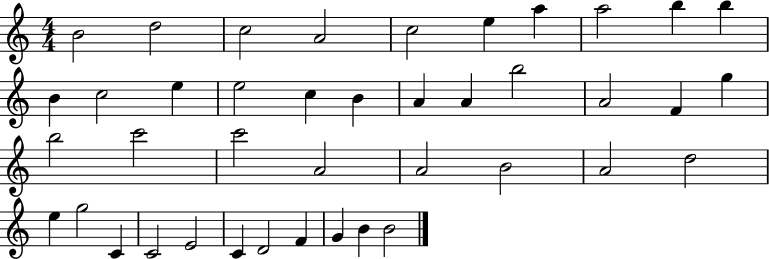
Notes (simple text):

B4/h D5/h C5/h A4/h C5/h E5/q A5/q A5/h B5/q B5/q B4/q C5/h E5/q E5/h C5/q B4/q A4/q A4/q B5/h A4/h F4/q G5/q B5/h C6/h C6/h A4/h A4/h B4/h A4/h D5/h E5/q G5/h C4/q C4/h E4/h C4/q D4/h F4/q G4/q B4/q B4/h